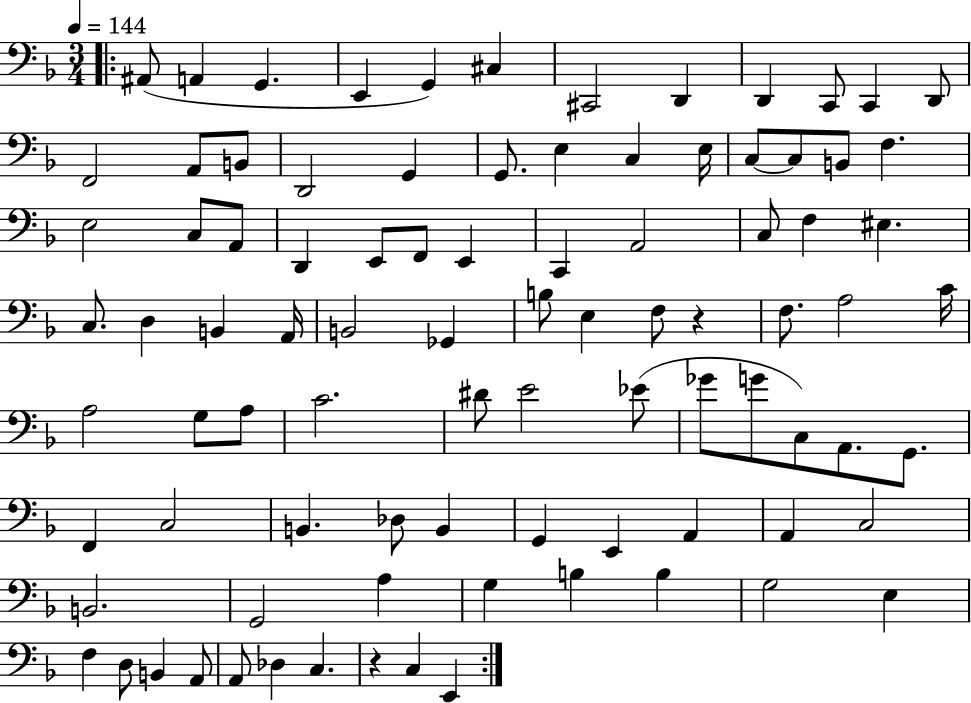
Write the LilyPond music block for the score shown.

{
  \clef bass
  \numericTimeSignature
  \time 3/4
  \key f \major
  \tempo 4 = 144
  \repeat volta 2 { \bar ".|:" ais,8( a,4 g,4. | e,4 g,4) cis4 | cis,2 d,4 | d,4 c,8 c,4 d,8 | \break f,2 a,8 b,8 | d,2 g,4 | g,8. e4 c4 e16 | c8~ c8 b,8 f4. | \break e2 c8 a,8 | d,4 e,8 f,8 e,4 | c,4 a,2 | c8 f4 eis4. | \break c8. d4 b,4 a,16 | b,2 ges,4 | b8 e4 f8 r4 | f8. a2 c'16 | \break a2 g8 a8 | c'2. | dis'8 e'2 ees'8( | ges'8 g'8 c8) a,8. g,8. | \break f,4 c2 | b,4. des8 b,4 | g,4 e,4 a,4 | a,4 c2 | \break b,2. | g,2 a4 | g4 b4 b4 | g2 e4 | \break f4 d8 b,4 a,8 | a,8 des4 c4. | r4 c4 e,4 | }
}